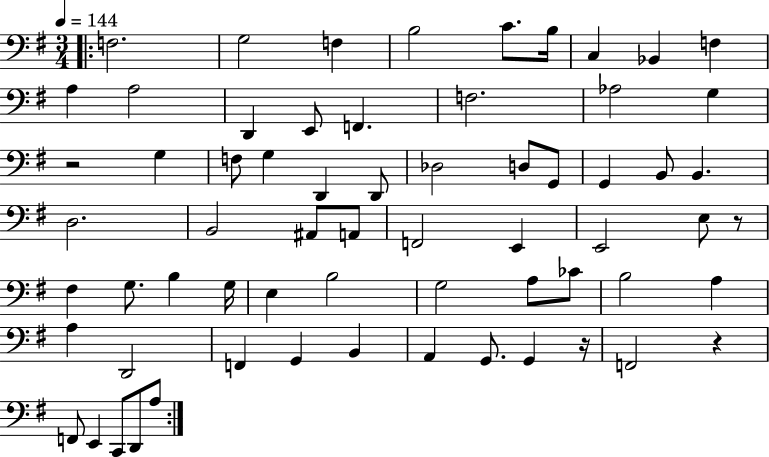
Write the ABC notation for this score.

X:1
T:
M:3/4
L:1/8
Q:1/4=144
K:G clef=bass
|: =F,6 | G,4 =F,2 | B,4 C3/2 B,/2 | C,2 _B,,2 =F,2 |
A,2 A,4 | D,,2 E,, =F,,3 | =F,6 | _A,4 G,2 |
z4 G,2 | =F, G,2 D,,2 D,, | _D,4 =D, G,, | G,,2 B,, B,,3 |
D,6 | B,,4 ^A,, =A,, | =F,,4 E,,2 | E,,4 E, z |
F,2 G,3/2 B,2 G,/2 | E,2 B,4 | G,4 A, _C | B,4 A,2 |
A,2 D,,4 | =F,,2 G,,2 B,,2 | A,,2 G,,3/2 G,,2 z/2 | =F,,4 z2 |
=F,, E,,2 C,, D,, A, :|